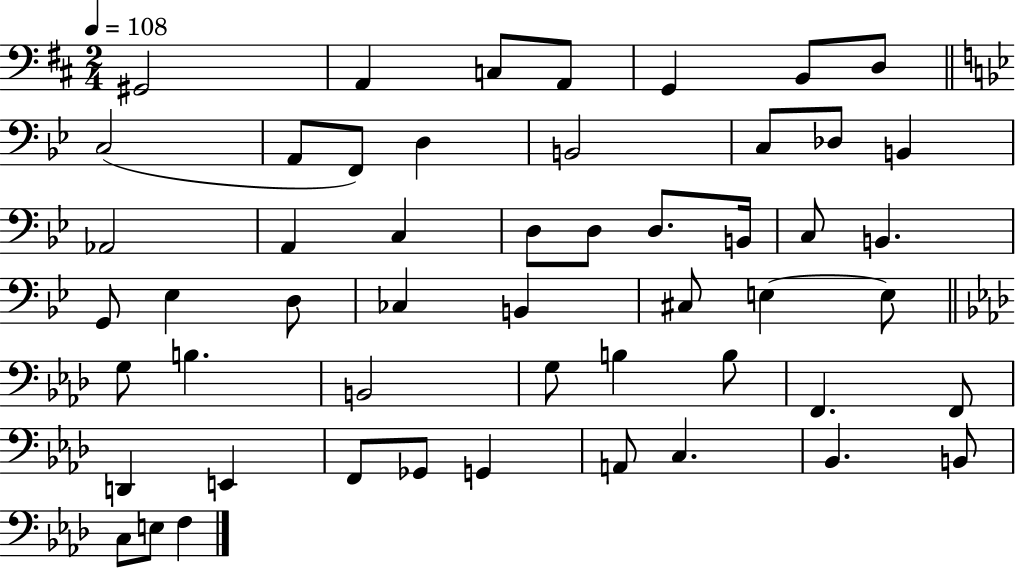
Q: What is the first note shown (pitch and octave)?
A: G#2